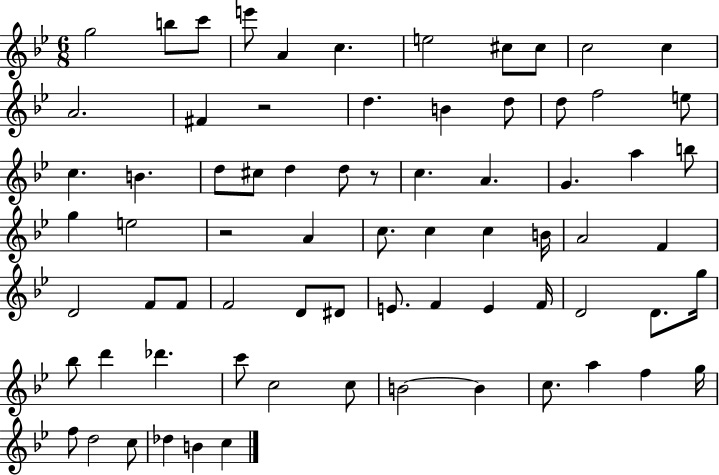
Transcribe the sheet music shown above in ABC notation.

X:1
T:
M:6/8
L:1/8
K:Bb
g4 =b c' | =e' A2 c3 | =e4 ^c ^c | c4 c2 |
A6 | ^F2 z4 | d3 =B2 d | d f4 =e |
c3 =B3 | d ^c d2 d z | c3 A3 | G3 a2 =b |
g2 =e4 | z4 A2 | c3/2 c2 c2 =B/2 | A4 F2 |
D4 F F | F4 D ^D | =E3/2 F2 =E2 F/2 | D4 D3/2 g/2 |
b d'2 _d'3 | c' c4 c | =B4- =B2 | c3/2 a2 f2 g/2 |
f d4 c | _d2 =B2 c2 |]